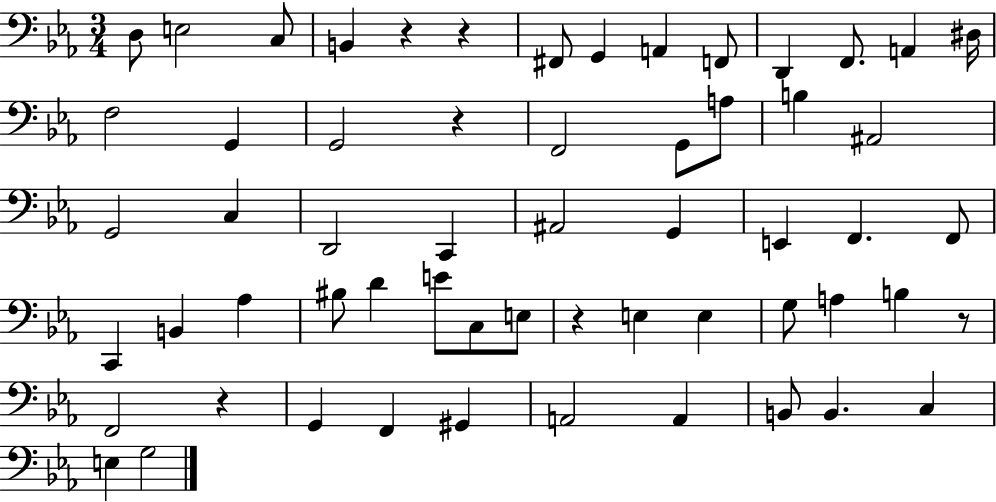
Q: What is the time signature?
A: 3/4